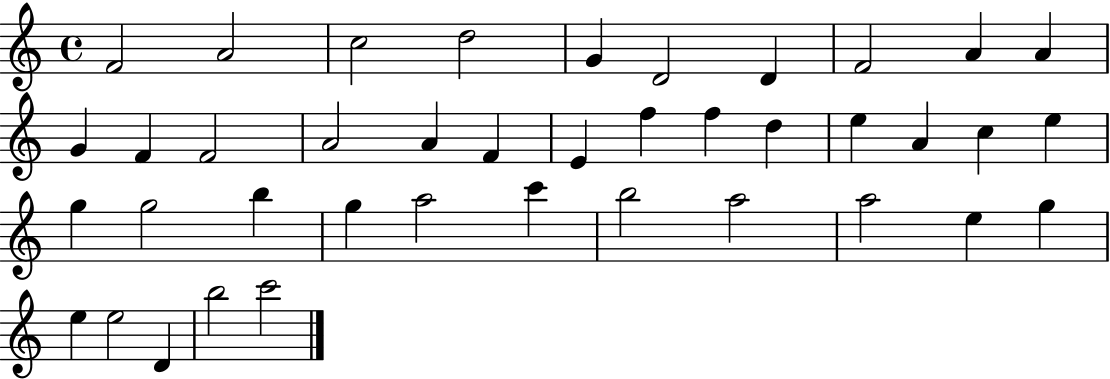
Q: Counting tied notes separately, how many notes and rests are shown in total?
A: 40